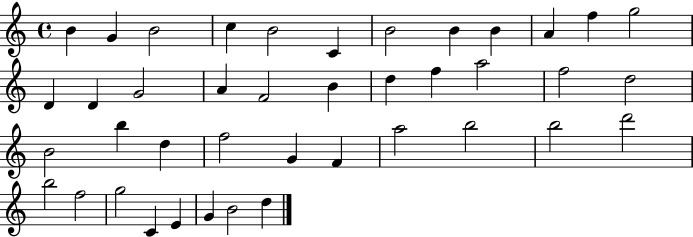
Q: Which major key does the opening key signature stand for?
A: C major